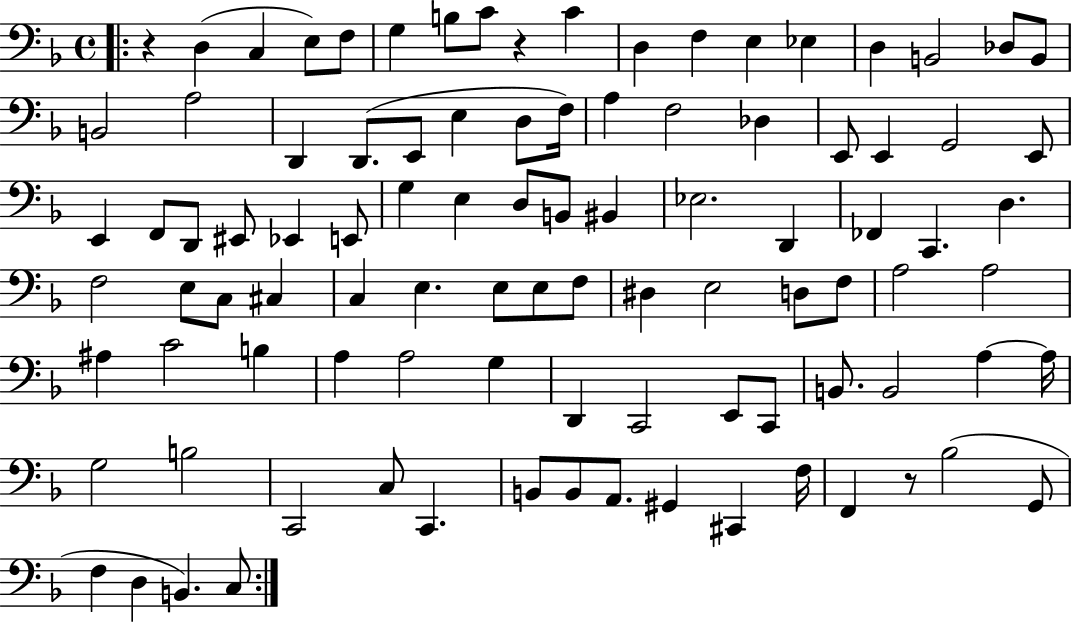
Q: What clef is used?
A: bass